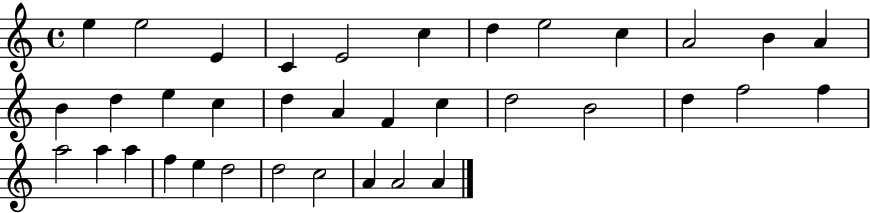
X:1
T:
M:C
L:1/8
K:C
e2 e4 E2 | C2 E4 c2 | d2 e4 c2 | A4 B2 A2 |
B2 d2 e2 c2 | d2 A2 F2 c2 | d4 B4 | d2 f4 f2 |
a4 a2 a2 | f2 e2 d4 | d4 c4 | A2 A4 A2 |]